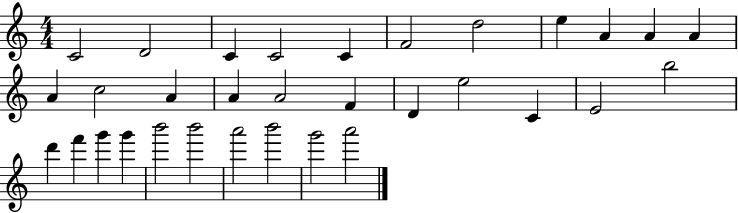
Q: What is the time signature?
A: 4/4